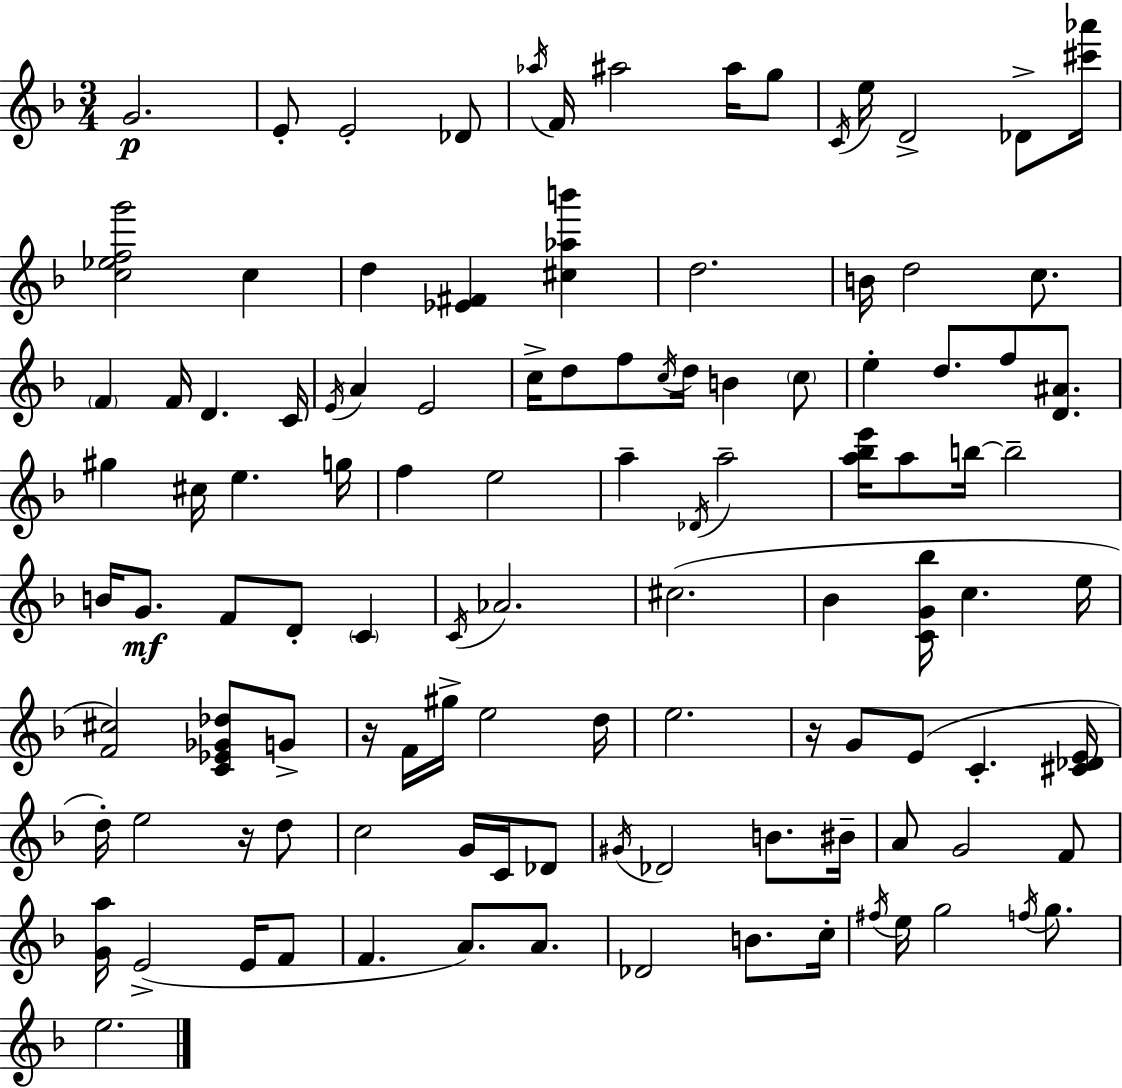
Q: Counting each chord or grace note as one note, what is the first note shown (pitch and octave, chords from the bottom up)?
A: G4